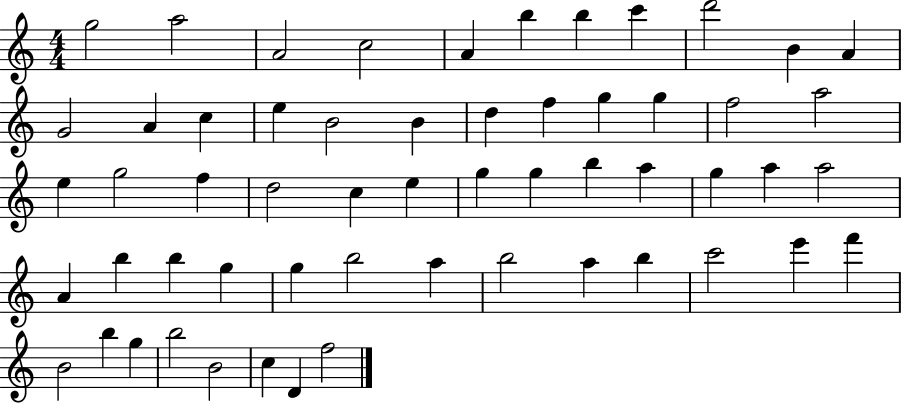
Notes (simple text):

G5/h A5/h A4/h C5/h A4/q B5/q B5/q C6/q D6/h B4/q A4/q G4/h A4/q C5/q E5/q B4/h B4/q D5/q F5/q G5/q G5/q F5/h A5/h E5/q G5/h F5/q D5/h C5/q E5/q G5/q G5/q B5/q A5/q G5/q A5/q A5/h A4/q B5/q B5/q G5/q G5/q B5/h A5/q B5/h A5/q B5/q C6/h E6/q F6/q B4/h B5/q G5/q B5/h B4/h C5/q D4/q F5/h